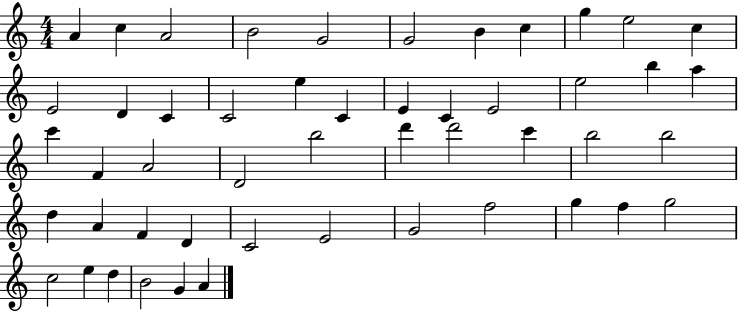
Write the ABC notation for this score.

X:1
T:
M:4/4
L:1/8
K:C
A2 c2 A4 | B4 G4 | G4 B2 c2 | g2 e4 c2 |
E4 D2 C2 | C4 e2 C2 | E2 C2 E4 | e4 b2 a2 |
c'2 F2 A4 | D4 b4 | d'2 d'4 c'2 | b4 b4 |
d2 A2 F2 D2 | C4 E4 | G4 f4 | g2 f2 g4 |
c4 e2 d2 | B4 G2 A2 |]